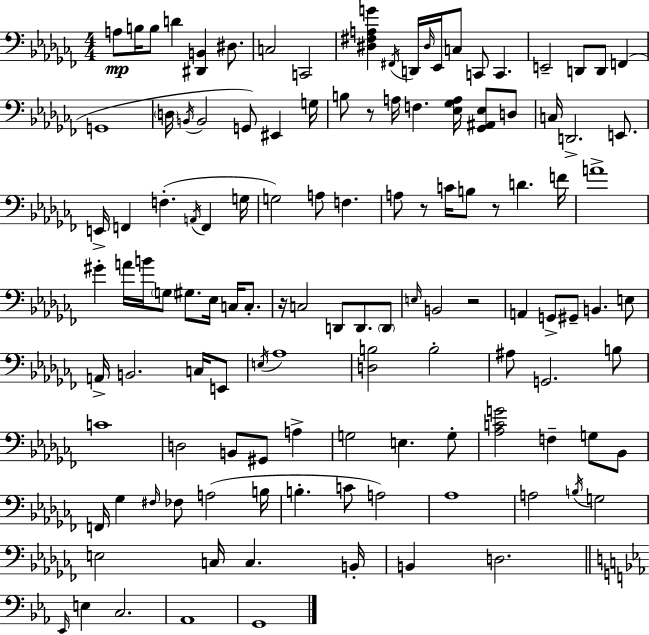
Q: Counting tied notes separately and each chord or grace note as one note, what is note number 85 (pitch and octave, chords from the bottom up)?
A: G#2